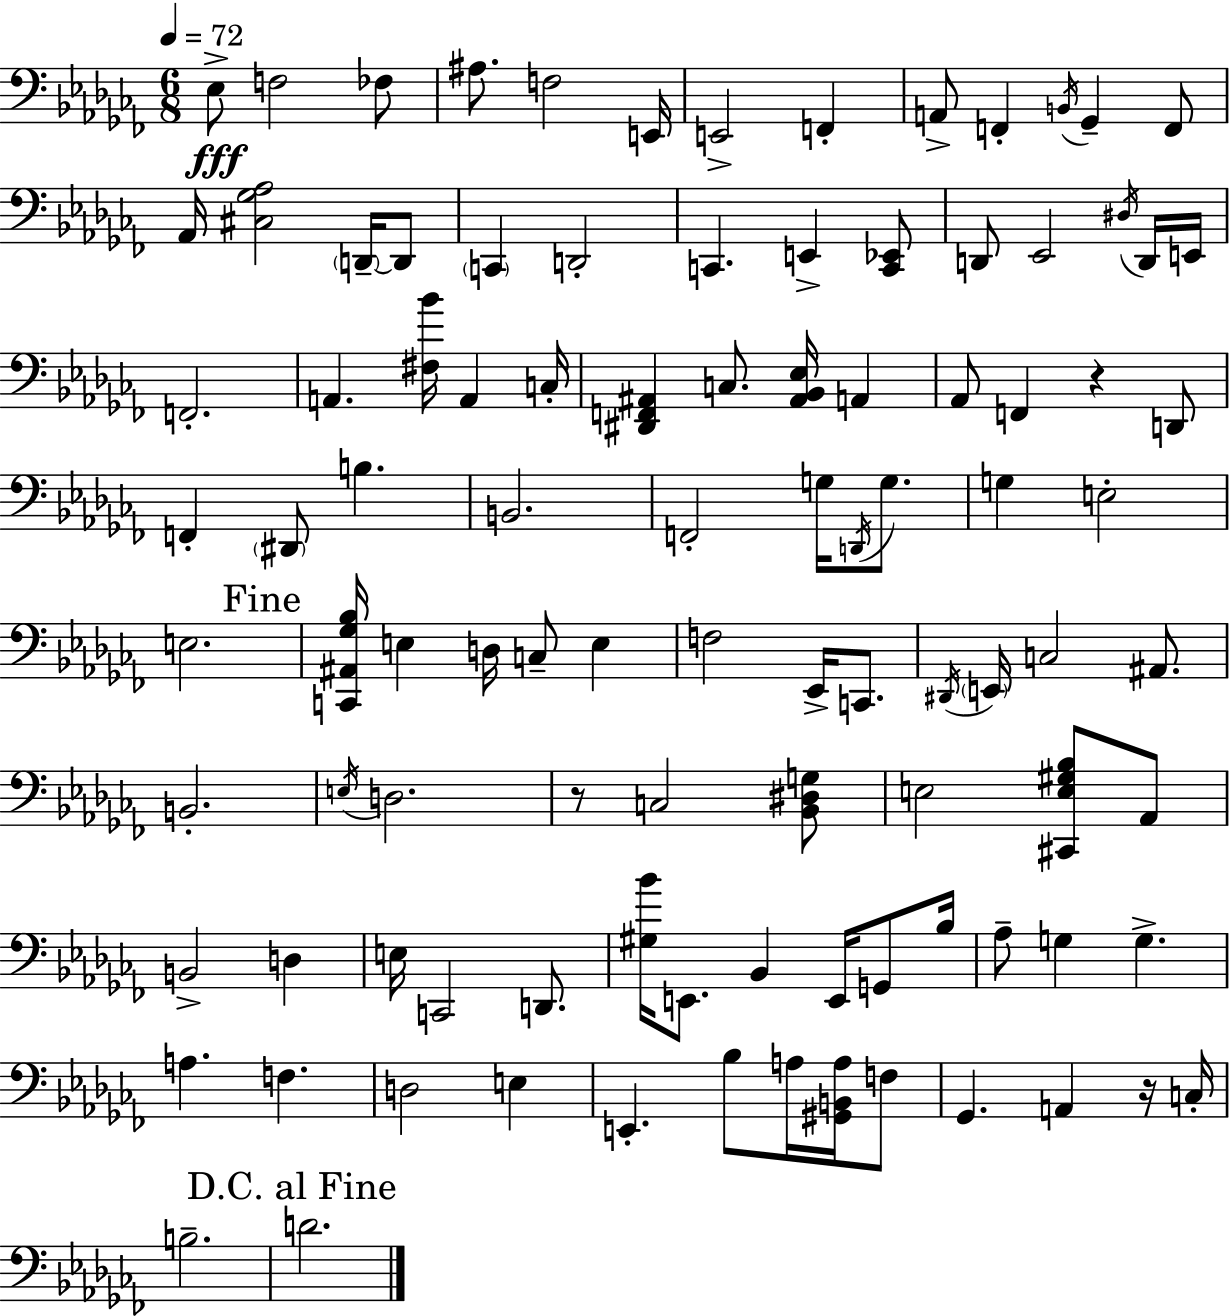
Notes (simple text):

Eb3/e F3/h Fb3/e A#3/e. F3/h E2/s E2/h F2/q A2/e F2/q {B2/s} Gb2/q F2/e Ab2/s [C#3,Gb3,Ab3]/h D2/s D2/e C2/q D2/h C2/q. E2/q [C2,Eb2]/e D2/e Eb2/h {D#3/s} D2/s E2/s F2/h. A2/q. [F#3,Bb4]/s A2/q C3/s [D#2,F2,A#2]/q C3/e. [A#2,Bb2,Eb3]/s A2/q Ab2/e F2/q R/q D2/e F2/q D#2/e B3/q. B2/h. F2/h G3/s {D2/s} G3/e. G3/q E3/h E3/h. [C2,A#2,Gb3,Bb3]/s E3/q D3/s C3/e E3/q F3/h Eb2/s C2/e. {D#2/s} E2/s C3/h A#2/e. B2/h. {E3/s} D3/h. R/e C3/h [Bb2,D#3,G3]/e E3/h [C#2,E3,G#3,Bb3]/e Ab2/e B2/h D3/q E3/s C2/h D2/e. [G#3,Bb4]/s E2/e. Bb2/q E2/s G2/e Bb3/s Ab3/e G3/q G3/q. A3/q. F3/q. D3/h E3/q E2/q. Bb3/e A3/s [G#2,B2,A3]/s F3/e Gb2/q. A2/q R/s C3/s B3/h. D4/h.